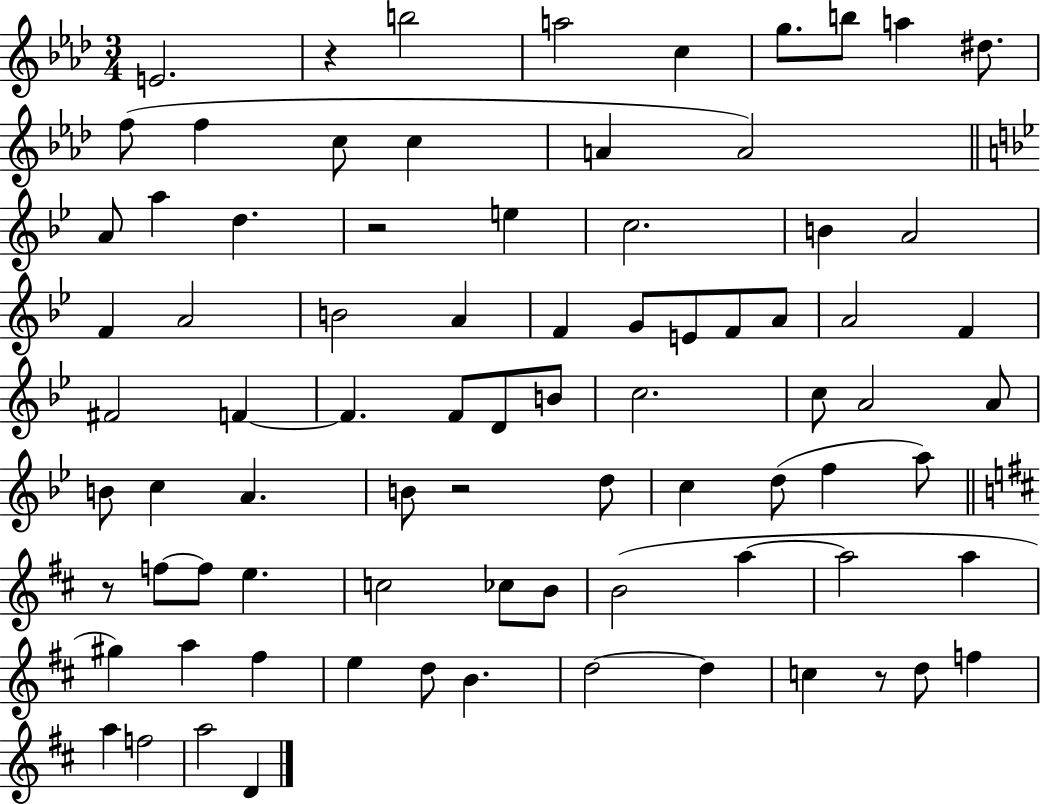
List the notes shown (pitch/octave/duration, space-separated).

E4/h. R/q B5/h A5/h C5/q G5/e. B5/e A5/q D#5/e. F5/e F5/q C5/e C5/q A4/q A4/h A4/e A5/q D5/q. R/h E5/q C5/h. B4/q A4/h F4/q A4/h B4/h A4/q F4/q G4/e E4/e F4/e A4/e A4/h F4/q F#4/h F4/q F4/q. F4/e D4/e B4/e C5/h. C5/e A4/h A4/e B4/e C5/q A4/q. B4/e R/h D5/e C5/q D5/e F5/q A5/e R/e F5/e F5/e E5/q. C5/h Cb5/e B4/e B4/h A5/q A5/h A5/q G#5/q A5/q F#5/q E5/q D5/e B4/q. D5/h D5/q C5/q R/e D5/e F5/q A5/q F5/h A5/h D4/q